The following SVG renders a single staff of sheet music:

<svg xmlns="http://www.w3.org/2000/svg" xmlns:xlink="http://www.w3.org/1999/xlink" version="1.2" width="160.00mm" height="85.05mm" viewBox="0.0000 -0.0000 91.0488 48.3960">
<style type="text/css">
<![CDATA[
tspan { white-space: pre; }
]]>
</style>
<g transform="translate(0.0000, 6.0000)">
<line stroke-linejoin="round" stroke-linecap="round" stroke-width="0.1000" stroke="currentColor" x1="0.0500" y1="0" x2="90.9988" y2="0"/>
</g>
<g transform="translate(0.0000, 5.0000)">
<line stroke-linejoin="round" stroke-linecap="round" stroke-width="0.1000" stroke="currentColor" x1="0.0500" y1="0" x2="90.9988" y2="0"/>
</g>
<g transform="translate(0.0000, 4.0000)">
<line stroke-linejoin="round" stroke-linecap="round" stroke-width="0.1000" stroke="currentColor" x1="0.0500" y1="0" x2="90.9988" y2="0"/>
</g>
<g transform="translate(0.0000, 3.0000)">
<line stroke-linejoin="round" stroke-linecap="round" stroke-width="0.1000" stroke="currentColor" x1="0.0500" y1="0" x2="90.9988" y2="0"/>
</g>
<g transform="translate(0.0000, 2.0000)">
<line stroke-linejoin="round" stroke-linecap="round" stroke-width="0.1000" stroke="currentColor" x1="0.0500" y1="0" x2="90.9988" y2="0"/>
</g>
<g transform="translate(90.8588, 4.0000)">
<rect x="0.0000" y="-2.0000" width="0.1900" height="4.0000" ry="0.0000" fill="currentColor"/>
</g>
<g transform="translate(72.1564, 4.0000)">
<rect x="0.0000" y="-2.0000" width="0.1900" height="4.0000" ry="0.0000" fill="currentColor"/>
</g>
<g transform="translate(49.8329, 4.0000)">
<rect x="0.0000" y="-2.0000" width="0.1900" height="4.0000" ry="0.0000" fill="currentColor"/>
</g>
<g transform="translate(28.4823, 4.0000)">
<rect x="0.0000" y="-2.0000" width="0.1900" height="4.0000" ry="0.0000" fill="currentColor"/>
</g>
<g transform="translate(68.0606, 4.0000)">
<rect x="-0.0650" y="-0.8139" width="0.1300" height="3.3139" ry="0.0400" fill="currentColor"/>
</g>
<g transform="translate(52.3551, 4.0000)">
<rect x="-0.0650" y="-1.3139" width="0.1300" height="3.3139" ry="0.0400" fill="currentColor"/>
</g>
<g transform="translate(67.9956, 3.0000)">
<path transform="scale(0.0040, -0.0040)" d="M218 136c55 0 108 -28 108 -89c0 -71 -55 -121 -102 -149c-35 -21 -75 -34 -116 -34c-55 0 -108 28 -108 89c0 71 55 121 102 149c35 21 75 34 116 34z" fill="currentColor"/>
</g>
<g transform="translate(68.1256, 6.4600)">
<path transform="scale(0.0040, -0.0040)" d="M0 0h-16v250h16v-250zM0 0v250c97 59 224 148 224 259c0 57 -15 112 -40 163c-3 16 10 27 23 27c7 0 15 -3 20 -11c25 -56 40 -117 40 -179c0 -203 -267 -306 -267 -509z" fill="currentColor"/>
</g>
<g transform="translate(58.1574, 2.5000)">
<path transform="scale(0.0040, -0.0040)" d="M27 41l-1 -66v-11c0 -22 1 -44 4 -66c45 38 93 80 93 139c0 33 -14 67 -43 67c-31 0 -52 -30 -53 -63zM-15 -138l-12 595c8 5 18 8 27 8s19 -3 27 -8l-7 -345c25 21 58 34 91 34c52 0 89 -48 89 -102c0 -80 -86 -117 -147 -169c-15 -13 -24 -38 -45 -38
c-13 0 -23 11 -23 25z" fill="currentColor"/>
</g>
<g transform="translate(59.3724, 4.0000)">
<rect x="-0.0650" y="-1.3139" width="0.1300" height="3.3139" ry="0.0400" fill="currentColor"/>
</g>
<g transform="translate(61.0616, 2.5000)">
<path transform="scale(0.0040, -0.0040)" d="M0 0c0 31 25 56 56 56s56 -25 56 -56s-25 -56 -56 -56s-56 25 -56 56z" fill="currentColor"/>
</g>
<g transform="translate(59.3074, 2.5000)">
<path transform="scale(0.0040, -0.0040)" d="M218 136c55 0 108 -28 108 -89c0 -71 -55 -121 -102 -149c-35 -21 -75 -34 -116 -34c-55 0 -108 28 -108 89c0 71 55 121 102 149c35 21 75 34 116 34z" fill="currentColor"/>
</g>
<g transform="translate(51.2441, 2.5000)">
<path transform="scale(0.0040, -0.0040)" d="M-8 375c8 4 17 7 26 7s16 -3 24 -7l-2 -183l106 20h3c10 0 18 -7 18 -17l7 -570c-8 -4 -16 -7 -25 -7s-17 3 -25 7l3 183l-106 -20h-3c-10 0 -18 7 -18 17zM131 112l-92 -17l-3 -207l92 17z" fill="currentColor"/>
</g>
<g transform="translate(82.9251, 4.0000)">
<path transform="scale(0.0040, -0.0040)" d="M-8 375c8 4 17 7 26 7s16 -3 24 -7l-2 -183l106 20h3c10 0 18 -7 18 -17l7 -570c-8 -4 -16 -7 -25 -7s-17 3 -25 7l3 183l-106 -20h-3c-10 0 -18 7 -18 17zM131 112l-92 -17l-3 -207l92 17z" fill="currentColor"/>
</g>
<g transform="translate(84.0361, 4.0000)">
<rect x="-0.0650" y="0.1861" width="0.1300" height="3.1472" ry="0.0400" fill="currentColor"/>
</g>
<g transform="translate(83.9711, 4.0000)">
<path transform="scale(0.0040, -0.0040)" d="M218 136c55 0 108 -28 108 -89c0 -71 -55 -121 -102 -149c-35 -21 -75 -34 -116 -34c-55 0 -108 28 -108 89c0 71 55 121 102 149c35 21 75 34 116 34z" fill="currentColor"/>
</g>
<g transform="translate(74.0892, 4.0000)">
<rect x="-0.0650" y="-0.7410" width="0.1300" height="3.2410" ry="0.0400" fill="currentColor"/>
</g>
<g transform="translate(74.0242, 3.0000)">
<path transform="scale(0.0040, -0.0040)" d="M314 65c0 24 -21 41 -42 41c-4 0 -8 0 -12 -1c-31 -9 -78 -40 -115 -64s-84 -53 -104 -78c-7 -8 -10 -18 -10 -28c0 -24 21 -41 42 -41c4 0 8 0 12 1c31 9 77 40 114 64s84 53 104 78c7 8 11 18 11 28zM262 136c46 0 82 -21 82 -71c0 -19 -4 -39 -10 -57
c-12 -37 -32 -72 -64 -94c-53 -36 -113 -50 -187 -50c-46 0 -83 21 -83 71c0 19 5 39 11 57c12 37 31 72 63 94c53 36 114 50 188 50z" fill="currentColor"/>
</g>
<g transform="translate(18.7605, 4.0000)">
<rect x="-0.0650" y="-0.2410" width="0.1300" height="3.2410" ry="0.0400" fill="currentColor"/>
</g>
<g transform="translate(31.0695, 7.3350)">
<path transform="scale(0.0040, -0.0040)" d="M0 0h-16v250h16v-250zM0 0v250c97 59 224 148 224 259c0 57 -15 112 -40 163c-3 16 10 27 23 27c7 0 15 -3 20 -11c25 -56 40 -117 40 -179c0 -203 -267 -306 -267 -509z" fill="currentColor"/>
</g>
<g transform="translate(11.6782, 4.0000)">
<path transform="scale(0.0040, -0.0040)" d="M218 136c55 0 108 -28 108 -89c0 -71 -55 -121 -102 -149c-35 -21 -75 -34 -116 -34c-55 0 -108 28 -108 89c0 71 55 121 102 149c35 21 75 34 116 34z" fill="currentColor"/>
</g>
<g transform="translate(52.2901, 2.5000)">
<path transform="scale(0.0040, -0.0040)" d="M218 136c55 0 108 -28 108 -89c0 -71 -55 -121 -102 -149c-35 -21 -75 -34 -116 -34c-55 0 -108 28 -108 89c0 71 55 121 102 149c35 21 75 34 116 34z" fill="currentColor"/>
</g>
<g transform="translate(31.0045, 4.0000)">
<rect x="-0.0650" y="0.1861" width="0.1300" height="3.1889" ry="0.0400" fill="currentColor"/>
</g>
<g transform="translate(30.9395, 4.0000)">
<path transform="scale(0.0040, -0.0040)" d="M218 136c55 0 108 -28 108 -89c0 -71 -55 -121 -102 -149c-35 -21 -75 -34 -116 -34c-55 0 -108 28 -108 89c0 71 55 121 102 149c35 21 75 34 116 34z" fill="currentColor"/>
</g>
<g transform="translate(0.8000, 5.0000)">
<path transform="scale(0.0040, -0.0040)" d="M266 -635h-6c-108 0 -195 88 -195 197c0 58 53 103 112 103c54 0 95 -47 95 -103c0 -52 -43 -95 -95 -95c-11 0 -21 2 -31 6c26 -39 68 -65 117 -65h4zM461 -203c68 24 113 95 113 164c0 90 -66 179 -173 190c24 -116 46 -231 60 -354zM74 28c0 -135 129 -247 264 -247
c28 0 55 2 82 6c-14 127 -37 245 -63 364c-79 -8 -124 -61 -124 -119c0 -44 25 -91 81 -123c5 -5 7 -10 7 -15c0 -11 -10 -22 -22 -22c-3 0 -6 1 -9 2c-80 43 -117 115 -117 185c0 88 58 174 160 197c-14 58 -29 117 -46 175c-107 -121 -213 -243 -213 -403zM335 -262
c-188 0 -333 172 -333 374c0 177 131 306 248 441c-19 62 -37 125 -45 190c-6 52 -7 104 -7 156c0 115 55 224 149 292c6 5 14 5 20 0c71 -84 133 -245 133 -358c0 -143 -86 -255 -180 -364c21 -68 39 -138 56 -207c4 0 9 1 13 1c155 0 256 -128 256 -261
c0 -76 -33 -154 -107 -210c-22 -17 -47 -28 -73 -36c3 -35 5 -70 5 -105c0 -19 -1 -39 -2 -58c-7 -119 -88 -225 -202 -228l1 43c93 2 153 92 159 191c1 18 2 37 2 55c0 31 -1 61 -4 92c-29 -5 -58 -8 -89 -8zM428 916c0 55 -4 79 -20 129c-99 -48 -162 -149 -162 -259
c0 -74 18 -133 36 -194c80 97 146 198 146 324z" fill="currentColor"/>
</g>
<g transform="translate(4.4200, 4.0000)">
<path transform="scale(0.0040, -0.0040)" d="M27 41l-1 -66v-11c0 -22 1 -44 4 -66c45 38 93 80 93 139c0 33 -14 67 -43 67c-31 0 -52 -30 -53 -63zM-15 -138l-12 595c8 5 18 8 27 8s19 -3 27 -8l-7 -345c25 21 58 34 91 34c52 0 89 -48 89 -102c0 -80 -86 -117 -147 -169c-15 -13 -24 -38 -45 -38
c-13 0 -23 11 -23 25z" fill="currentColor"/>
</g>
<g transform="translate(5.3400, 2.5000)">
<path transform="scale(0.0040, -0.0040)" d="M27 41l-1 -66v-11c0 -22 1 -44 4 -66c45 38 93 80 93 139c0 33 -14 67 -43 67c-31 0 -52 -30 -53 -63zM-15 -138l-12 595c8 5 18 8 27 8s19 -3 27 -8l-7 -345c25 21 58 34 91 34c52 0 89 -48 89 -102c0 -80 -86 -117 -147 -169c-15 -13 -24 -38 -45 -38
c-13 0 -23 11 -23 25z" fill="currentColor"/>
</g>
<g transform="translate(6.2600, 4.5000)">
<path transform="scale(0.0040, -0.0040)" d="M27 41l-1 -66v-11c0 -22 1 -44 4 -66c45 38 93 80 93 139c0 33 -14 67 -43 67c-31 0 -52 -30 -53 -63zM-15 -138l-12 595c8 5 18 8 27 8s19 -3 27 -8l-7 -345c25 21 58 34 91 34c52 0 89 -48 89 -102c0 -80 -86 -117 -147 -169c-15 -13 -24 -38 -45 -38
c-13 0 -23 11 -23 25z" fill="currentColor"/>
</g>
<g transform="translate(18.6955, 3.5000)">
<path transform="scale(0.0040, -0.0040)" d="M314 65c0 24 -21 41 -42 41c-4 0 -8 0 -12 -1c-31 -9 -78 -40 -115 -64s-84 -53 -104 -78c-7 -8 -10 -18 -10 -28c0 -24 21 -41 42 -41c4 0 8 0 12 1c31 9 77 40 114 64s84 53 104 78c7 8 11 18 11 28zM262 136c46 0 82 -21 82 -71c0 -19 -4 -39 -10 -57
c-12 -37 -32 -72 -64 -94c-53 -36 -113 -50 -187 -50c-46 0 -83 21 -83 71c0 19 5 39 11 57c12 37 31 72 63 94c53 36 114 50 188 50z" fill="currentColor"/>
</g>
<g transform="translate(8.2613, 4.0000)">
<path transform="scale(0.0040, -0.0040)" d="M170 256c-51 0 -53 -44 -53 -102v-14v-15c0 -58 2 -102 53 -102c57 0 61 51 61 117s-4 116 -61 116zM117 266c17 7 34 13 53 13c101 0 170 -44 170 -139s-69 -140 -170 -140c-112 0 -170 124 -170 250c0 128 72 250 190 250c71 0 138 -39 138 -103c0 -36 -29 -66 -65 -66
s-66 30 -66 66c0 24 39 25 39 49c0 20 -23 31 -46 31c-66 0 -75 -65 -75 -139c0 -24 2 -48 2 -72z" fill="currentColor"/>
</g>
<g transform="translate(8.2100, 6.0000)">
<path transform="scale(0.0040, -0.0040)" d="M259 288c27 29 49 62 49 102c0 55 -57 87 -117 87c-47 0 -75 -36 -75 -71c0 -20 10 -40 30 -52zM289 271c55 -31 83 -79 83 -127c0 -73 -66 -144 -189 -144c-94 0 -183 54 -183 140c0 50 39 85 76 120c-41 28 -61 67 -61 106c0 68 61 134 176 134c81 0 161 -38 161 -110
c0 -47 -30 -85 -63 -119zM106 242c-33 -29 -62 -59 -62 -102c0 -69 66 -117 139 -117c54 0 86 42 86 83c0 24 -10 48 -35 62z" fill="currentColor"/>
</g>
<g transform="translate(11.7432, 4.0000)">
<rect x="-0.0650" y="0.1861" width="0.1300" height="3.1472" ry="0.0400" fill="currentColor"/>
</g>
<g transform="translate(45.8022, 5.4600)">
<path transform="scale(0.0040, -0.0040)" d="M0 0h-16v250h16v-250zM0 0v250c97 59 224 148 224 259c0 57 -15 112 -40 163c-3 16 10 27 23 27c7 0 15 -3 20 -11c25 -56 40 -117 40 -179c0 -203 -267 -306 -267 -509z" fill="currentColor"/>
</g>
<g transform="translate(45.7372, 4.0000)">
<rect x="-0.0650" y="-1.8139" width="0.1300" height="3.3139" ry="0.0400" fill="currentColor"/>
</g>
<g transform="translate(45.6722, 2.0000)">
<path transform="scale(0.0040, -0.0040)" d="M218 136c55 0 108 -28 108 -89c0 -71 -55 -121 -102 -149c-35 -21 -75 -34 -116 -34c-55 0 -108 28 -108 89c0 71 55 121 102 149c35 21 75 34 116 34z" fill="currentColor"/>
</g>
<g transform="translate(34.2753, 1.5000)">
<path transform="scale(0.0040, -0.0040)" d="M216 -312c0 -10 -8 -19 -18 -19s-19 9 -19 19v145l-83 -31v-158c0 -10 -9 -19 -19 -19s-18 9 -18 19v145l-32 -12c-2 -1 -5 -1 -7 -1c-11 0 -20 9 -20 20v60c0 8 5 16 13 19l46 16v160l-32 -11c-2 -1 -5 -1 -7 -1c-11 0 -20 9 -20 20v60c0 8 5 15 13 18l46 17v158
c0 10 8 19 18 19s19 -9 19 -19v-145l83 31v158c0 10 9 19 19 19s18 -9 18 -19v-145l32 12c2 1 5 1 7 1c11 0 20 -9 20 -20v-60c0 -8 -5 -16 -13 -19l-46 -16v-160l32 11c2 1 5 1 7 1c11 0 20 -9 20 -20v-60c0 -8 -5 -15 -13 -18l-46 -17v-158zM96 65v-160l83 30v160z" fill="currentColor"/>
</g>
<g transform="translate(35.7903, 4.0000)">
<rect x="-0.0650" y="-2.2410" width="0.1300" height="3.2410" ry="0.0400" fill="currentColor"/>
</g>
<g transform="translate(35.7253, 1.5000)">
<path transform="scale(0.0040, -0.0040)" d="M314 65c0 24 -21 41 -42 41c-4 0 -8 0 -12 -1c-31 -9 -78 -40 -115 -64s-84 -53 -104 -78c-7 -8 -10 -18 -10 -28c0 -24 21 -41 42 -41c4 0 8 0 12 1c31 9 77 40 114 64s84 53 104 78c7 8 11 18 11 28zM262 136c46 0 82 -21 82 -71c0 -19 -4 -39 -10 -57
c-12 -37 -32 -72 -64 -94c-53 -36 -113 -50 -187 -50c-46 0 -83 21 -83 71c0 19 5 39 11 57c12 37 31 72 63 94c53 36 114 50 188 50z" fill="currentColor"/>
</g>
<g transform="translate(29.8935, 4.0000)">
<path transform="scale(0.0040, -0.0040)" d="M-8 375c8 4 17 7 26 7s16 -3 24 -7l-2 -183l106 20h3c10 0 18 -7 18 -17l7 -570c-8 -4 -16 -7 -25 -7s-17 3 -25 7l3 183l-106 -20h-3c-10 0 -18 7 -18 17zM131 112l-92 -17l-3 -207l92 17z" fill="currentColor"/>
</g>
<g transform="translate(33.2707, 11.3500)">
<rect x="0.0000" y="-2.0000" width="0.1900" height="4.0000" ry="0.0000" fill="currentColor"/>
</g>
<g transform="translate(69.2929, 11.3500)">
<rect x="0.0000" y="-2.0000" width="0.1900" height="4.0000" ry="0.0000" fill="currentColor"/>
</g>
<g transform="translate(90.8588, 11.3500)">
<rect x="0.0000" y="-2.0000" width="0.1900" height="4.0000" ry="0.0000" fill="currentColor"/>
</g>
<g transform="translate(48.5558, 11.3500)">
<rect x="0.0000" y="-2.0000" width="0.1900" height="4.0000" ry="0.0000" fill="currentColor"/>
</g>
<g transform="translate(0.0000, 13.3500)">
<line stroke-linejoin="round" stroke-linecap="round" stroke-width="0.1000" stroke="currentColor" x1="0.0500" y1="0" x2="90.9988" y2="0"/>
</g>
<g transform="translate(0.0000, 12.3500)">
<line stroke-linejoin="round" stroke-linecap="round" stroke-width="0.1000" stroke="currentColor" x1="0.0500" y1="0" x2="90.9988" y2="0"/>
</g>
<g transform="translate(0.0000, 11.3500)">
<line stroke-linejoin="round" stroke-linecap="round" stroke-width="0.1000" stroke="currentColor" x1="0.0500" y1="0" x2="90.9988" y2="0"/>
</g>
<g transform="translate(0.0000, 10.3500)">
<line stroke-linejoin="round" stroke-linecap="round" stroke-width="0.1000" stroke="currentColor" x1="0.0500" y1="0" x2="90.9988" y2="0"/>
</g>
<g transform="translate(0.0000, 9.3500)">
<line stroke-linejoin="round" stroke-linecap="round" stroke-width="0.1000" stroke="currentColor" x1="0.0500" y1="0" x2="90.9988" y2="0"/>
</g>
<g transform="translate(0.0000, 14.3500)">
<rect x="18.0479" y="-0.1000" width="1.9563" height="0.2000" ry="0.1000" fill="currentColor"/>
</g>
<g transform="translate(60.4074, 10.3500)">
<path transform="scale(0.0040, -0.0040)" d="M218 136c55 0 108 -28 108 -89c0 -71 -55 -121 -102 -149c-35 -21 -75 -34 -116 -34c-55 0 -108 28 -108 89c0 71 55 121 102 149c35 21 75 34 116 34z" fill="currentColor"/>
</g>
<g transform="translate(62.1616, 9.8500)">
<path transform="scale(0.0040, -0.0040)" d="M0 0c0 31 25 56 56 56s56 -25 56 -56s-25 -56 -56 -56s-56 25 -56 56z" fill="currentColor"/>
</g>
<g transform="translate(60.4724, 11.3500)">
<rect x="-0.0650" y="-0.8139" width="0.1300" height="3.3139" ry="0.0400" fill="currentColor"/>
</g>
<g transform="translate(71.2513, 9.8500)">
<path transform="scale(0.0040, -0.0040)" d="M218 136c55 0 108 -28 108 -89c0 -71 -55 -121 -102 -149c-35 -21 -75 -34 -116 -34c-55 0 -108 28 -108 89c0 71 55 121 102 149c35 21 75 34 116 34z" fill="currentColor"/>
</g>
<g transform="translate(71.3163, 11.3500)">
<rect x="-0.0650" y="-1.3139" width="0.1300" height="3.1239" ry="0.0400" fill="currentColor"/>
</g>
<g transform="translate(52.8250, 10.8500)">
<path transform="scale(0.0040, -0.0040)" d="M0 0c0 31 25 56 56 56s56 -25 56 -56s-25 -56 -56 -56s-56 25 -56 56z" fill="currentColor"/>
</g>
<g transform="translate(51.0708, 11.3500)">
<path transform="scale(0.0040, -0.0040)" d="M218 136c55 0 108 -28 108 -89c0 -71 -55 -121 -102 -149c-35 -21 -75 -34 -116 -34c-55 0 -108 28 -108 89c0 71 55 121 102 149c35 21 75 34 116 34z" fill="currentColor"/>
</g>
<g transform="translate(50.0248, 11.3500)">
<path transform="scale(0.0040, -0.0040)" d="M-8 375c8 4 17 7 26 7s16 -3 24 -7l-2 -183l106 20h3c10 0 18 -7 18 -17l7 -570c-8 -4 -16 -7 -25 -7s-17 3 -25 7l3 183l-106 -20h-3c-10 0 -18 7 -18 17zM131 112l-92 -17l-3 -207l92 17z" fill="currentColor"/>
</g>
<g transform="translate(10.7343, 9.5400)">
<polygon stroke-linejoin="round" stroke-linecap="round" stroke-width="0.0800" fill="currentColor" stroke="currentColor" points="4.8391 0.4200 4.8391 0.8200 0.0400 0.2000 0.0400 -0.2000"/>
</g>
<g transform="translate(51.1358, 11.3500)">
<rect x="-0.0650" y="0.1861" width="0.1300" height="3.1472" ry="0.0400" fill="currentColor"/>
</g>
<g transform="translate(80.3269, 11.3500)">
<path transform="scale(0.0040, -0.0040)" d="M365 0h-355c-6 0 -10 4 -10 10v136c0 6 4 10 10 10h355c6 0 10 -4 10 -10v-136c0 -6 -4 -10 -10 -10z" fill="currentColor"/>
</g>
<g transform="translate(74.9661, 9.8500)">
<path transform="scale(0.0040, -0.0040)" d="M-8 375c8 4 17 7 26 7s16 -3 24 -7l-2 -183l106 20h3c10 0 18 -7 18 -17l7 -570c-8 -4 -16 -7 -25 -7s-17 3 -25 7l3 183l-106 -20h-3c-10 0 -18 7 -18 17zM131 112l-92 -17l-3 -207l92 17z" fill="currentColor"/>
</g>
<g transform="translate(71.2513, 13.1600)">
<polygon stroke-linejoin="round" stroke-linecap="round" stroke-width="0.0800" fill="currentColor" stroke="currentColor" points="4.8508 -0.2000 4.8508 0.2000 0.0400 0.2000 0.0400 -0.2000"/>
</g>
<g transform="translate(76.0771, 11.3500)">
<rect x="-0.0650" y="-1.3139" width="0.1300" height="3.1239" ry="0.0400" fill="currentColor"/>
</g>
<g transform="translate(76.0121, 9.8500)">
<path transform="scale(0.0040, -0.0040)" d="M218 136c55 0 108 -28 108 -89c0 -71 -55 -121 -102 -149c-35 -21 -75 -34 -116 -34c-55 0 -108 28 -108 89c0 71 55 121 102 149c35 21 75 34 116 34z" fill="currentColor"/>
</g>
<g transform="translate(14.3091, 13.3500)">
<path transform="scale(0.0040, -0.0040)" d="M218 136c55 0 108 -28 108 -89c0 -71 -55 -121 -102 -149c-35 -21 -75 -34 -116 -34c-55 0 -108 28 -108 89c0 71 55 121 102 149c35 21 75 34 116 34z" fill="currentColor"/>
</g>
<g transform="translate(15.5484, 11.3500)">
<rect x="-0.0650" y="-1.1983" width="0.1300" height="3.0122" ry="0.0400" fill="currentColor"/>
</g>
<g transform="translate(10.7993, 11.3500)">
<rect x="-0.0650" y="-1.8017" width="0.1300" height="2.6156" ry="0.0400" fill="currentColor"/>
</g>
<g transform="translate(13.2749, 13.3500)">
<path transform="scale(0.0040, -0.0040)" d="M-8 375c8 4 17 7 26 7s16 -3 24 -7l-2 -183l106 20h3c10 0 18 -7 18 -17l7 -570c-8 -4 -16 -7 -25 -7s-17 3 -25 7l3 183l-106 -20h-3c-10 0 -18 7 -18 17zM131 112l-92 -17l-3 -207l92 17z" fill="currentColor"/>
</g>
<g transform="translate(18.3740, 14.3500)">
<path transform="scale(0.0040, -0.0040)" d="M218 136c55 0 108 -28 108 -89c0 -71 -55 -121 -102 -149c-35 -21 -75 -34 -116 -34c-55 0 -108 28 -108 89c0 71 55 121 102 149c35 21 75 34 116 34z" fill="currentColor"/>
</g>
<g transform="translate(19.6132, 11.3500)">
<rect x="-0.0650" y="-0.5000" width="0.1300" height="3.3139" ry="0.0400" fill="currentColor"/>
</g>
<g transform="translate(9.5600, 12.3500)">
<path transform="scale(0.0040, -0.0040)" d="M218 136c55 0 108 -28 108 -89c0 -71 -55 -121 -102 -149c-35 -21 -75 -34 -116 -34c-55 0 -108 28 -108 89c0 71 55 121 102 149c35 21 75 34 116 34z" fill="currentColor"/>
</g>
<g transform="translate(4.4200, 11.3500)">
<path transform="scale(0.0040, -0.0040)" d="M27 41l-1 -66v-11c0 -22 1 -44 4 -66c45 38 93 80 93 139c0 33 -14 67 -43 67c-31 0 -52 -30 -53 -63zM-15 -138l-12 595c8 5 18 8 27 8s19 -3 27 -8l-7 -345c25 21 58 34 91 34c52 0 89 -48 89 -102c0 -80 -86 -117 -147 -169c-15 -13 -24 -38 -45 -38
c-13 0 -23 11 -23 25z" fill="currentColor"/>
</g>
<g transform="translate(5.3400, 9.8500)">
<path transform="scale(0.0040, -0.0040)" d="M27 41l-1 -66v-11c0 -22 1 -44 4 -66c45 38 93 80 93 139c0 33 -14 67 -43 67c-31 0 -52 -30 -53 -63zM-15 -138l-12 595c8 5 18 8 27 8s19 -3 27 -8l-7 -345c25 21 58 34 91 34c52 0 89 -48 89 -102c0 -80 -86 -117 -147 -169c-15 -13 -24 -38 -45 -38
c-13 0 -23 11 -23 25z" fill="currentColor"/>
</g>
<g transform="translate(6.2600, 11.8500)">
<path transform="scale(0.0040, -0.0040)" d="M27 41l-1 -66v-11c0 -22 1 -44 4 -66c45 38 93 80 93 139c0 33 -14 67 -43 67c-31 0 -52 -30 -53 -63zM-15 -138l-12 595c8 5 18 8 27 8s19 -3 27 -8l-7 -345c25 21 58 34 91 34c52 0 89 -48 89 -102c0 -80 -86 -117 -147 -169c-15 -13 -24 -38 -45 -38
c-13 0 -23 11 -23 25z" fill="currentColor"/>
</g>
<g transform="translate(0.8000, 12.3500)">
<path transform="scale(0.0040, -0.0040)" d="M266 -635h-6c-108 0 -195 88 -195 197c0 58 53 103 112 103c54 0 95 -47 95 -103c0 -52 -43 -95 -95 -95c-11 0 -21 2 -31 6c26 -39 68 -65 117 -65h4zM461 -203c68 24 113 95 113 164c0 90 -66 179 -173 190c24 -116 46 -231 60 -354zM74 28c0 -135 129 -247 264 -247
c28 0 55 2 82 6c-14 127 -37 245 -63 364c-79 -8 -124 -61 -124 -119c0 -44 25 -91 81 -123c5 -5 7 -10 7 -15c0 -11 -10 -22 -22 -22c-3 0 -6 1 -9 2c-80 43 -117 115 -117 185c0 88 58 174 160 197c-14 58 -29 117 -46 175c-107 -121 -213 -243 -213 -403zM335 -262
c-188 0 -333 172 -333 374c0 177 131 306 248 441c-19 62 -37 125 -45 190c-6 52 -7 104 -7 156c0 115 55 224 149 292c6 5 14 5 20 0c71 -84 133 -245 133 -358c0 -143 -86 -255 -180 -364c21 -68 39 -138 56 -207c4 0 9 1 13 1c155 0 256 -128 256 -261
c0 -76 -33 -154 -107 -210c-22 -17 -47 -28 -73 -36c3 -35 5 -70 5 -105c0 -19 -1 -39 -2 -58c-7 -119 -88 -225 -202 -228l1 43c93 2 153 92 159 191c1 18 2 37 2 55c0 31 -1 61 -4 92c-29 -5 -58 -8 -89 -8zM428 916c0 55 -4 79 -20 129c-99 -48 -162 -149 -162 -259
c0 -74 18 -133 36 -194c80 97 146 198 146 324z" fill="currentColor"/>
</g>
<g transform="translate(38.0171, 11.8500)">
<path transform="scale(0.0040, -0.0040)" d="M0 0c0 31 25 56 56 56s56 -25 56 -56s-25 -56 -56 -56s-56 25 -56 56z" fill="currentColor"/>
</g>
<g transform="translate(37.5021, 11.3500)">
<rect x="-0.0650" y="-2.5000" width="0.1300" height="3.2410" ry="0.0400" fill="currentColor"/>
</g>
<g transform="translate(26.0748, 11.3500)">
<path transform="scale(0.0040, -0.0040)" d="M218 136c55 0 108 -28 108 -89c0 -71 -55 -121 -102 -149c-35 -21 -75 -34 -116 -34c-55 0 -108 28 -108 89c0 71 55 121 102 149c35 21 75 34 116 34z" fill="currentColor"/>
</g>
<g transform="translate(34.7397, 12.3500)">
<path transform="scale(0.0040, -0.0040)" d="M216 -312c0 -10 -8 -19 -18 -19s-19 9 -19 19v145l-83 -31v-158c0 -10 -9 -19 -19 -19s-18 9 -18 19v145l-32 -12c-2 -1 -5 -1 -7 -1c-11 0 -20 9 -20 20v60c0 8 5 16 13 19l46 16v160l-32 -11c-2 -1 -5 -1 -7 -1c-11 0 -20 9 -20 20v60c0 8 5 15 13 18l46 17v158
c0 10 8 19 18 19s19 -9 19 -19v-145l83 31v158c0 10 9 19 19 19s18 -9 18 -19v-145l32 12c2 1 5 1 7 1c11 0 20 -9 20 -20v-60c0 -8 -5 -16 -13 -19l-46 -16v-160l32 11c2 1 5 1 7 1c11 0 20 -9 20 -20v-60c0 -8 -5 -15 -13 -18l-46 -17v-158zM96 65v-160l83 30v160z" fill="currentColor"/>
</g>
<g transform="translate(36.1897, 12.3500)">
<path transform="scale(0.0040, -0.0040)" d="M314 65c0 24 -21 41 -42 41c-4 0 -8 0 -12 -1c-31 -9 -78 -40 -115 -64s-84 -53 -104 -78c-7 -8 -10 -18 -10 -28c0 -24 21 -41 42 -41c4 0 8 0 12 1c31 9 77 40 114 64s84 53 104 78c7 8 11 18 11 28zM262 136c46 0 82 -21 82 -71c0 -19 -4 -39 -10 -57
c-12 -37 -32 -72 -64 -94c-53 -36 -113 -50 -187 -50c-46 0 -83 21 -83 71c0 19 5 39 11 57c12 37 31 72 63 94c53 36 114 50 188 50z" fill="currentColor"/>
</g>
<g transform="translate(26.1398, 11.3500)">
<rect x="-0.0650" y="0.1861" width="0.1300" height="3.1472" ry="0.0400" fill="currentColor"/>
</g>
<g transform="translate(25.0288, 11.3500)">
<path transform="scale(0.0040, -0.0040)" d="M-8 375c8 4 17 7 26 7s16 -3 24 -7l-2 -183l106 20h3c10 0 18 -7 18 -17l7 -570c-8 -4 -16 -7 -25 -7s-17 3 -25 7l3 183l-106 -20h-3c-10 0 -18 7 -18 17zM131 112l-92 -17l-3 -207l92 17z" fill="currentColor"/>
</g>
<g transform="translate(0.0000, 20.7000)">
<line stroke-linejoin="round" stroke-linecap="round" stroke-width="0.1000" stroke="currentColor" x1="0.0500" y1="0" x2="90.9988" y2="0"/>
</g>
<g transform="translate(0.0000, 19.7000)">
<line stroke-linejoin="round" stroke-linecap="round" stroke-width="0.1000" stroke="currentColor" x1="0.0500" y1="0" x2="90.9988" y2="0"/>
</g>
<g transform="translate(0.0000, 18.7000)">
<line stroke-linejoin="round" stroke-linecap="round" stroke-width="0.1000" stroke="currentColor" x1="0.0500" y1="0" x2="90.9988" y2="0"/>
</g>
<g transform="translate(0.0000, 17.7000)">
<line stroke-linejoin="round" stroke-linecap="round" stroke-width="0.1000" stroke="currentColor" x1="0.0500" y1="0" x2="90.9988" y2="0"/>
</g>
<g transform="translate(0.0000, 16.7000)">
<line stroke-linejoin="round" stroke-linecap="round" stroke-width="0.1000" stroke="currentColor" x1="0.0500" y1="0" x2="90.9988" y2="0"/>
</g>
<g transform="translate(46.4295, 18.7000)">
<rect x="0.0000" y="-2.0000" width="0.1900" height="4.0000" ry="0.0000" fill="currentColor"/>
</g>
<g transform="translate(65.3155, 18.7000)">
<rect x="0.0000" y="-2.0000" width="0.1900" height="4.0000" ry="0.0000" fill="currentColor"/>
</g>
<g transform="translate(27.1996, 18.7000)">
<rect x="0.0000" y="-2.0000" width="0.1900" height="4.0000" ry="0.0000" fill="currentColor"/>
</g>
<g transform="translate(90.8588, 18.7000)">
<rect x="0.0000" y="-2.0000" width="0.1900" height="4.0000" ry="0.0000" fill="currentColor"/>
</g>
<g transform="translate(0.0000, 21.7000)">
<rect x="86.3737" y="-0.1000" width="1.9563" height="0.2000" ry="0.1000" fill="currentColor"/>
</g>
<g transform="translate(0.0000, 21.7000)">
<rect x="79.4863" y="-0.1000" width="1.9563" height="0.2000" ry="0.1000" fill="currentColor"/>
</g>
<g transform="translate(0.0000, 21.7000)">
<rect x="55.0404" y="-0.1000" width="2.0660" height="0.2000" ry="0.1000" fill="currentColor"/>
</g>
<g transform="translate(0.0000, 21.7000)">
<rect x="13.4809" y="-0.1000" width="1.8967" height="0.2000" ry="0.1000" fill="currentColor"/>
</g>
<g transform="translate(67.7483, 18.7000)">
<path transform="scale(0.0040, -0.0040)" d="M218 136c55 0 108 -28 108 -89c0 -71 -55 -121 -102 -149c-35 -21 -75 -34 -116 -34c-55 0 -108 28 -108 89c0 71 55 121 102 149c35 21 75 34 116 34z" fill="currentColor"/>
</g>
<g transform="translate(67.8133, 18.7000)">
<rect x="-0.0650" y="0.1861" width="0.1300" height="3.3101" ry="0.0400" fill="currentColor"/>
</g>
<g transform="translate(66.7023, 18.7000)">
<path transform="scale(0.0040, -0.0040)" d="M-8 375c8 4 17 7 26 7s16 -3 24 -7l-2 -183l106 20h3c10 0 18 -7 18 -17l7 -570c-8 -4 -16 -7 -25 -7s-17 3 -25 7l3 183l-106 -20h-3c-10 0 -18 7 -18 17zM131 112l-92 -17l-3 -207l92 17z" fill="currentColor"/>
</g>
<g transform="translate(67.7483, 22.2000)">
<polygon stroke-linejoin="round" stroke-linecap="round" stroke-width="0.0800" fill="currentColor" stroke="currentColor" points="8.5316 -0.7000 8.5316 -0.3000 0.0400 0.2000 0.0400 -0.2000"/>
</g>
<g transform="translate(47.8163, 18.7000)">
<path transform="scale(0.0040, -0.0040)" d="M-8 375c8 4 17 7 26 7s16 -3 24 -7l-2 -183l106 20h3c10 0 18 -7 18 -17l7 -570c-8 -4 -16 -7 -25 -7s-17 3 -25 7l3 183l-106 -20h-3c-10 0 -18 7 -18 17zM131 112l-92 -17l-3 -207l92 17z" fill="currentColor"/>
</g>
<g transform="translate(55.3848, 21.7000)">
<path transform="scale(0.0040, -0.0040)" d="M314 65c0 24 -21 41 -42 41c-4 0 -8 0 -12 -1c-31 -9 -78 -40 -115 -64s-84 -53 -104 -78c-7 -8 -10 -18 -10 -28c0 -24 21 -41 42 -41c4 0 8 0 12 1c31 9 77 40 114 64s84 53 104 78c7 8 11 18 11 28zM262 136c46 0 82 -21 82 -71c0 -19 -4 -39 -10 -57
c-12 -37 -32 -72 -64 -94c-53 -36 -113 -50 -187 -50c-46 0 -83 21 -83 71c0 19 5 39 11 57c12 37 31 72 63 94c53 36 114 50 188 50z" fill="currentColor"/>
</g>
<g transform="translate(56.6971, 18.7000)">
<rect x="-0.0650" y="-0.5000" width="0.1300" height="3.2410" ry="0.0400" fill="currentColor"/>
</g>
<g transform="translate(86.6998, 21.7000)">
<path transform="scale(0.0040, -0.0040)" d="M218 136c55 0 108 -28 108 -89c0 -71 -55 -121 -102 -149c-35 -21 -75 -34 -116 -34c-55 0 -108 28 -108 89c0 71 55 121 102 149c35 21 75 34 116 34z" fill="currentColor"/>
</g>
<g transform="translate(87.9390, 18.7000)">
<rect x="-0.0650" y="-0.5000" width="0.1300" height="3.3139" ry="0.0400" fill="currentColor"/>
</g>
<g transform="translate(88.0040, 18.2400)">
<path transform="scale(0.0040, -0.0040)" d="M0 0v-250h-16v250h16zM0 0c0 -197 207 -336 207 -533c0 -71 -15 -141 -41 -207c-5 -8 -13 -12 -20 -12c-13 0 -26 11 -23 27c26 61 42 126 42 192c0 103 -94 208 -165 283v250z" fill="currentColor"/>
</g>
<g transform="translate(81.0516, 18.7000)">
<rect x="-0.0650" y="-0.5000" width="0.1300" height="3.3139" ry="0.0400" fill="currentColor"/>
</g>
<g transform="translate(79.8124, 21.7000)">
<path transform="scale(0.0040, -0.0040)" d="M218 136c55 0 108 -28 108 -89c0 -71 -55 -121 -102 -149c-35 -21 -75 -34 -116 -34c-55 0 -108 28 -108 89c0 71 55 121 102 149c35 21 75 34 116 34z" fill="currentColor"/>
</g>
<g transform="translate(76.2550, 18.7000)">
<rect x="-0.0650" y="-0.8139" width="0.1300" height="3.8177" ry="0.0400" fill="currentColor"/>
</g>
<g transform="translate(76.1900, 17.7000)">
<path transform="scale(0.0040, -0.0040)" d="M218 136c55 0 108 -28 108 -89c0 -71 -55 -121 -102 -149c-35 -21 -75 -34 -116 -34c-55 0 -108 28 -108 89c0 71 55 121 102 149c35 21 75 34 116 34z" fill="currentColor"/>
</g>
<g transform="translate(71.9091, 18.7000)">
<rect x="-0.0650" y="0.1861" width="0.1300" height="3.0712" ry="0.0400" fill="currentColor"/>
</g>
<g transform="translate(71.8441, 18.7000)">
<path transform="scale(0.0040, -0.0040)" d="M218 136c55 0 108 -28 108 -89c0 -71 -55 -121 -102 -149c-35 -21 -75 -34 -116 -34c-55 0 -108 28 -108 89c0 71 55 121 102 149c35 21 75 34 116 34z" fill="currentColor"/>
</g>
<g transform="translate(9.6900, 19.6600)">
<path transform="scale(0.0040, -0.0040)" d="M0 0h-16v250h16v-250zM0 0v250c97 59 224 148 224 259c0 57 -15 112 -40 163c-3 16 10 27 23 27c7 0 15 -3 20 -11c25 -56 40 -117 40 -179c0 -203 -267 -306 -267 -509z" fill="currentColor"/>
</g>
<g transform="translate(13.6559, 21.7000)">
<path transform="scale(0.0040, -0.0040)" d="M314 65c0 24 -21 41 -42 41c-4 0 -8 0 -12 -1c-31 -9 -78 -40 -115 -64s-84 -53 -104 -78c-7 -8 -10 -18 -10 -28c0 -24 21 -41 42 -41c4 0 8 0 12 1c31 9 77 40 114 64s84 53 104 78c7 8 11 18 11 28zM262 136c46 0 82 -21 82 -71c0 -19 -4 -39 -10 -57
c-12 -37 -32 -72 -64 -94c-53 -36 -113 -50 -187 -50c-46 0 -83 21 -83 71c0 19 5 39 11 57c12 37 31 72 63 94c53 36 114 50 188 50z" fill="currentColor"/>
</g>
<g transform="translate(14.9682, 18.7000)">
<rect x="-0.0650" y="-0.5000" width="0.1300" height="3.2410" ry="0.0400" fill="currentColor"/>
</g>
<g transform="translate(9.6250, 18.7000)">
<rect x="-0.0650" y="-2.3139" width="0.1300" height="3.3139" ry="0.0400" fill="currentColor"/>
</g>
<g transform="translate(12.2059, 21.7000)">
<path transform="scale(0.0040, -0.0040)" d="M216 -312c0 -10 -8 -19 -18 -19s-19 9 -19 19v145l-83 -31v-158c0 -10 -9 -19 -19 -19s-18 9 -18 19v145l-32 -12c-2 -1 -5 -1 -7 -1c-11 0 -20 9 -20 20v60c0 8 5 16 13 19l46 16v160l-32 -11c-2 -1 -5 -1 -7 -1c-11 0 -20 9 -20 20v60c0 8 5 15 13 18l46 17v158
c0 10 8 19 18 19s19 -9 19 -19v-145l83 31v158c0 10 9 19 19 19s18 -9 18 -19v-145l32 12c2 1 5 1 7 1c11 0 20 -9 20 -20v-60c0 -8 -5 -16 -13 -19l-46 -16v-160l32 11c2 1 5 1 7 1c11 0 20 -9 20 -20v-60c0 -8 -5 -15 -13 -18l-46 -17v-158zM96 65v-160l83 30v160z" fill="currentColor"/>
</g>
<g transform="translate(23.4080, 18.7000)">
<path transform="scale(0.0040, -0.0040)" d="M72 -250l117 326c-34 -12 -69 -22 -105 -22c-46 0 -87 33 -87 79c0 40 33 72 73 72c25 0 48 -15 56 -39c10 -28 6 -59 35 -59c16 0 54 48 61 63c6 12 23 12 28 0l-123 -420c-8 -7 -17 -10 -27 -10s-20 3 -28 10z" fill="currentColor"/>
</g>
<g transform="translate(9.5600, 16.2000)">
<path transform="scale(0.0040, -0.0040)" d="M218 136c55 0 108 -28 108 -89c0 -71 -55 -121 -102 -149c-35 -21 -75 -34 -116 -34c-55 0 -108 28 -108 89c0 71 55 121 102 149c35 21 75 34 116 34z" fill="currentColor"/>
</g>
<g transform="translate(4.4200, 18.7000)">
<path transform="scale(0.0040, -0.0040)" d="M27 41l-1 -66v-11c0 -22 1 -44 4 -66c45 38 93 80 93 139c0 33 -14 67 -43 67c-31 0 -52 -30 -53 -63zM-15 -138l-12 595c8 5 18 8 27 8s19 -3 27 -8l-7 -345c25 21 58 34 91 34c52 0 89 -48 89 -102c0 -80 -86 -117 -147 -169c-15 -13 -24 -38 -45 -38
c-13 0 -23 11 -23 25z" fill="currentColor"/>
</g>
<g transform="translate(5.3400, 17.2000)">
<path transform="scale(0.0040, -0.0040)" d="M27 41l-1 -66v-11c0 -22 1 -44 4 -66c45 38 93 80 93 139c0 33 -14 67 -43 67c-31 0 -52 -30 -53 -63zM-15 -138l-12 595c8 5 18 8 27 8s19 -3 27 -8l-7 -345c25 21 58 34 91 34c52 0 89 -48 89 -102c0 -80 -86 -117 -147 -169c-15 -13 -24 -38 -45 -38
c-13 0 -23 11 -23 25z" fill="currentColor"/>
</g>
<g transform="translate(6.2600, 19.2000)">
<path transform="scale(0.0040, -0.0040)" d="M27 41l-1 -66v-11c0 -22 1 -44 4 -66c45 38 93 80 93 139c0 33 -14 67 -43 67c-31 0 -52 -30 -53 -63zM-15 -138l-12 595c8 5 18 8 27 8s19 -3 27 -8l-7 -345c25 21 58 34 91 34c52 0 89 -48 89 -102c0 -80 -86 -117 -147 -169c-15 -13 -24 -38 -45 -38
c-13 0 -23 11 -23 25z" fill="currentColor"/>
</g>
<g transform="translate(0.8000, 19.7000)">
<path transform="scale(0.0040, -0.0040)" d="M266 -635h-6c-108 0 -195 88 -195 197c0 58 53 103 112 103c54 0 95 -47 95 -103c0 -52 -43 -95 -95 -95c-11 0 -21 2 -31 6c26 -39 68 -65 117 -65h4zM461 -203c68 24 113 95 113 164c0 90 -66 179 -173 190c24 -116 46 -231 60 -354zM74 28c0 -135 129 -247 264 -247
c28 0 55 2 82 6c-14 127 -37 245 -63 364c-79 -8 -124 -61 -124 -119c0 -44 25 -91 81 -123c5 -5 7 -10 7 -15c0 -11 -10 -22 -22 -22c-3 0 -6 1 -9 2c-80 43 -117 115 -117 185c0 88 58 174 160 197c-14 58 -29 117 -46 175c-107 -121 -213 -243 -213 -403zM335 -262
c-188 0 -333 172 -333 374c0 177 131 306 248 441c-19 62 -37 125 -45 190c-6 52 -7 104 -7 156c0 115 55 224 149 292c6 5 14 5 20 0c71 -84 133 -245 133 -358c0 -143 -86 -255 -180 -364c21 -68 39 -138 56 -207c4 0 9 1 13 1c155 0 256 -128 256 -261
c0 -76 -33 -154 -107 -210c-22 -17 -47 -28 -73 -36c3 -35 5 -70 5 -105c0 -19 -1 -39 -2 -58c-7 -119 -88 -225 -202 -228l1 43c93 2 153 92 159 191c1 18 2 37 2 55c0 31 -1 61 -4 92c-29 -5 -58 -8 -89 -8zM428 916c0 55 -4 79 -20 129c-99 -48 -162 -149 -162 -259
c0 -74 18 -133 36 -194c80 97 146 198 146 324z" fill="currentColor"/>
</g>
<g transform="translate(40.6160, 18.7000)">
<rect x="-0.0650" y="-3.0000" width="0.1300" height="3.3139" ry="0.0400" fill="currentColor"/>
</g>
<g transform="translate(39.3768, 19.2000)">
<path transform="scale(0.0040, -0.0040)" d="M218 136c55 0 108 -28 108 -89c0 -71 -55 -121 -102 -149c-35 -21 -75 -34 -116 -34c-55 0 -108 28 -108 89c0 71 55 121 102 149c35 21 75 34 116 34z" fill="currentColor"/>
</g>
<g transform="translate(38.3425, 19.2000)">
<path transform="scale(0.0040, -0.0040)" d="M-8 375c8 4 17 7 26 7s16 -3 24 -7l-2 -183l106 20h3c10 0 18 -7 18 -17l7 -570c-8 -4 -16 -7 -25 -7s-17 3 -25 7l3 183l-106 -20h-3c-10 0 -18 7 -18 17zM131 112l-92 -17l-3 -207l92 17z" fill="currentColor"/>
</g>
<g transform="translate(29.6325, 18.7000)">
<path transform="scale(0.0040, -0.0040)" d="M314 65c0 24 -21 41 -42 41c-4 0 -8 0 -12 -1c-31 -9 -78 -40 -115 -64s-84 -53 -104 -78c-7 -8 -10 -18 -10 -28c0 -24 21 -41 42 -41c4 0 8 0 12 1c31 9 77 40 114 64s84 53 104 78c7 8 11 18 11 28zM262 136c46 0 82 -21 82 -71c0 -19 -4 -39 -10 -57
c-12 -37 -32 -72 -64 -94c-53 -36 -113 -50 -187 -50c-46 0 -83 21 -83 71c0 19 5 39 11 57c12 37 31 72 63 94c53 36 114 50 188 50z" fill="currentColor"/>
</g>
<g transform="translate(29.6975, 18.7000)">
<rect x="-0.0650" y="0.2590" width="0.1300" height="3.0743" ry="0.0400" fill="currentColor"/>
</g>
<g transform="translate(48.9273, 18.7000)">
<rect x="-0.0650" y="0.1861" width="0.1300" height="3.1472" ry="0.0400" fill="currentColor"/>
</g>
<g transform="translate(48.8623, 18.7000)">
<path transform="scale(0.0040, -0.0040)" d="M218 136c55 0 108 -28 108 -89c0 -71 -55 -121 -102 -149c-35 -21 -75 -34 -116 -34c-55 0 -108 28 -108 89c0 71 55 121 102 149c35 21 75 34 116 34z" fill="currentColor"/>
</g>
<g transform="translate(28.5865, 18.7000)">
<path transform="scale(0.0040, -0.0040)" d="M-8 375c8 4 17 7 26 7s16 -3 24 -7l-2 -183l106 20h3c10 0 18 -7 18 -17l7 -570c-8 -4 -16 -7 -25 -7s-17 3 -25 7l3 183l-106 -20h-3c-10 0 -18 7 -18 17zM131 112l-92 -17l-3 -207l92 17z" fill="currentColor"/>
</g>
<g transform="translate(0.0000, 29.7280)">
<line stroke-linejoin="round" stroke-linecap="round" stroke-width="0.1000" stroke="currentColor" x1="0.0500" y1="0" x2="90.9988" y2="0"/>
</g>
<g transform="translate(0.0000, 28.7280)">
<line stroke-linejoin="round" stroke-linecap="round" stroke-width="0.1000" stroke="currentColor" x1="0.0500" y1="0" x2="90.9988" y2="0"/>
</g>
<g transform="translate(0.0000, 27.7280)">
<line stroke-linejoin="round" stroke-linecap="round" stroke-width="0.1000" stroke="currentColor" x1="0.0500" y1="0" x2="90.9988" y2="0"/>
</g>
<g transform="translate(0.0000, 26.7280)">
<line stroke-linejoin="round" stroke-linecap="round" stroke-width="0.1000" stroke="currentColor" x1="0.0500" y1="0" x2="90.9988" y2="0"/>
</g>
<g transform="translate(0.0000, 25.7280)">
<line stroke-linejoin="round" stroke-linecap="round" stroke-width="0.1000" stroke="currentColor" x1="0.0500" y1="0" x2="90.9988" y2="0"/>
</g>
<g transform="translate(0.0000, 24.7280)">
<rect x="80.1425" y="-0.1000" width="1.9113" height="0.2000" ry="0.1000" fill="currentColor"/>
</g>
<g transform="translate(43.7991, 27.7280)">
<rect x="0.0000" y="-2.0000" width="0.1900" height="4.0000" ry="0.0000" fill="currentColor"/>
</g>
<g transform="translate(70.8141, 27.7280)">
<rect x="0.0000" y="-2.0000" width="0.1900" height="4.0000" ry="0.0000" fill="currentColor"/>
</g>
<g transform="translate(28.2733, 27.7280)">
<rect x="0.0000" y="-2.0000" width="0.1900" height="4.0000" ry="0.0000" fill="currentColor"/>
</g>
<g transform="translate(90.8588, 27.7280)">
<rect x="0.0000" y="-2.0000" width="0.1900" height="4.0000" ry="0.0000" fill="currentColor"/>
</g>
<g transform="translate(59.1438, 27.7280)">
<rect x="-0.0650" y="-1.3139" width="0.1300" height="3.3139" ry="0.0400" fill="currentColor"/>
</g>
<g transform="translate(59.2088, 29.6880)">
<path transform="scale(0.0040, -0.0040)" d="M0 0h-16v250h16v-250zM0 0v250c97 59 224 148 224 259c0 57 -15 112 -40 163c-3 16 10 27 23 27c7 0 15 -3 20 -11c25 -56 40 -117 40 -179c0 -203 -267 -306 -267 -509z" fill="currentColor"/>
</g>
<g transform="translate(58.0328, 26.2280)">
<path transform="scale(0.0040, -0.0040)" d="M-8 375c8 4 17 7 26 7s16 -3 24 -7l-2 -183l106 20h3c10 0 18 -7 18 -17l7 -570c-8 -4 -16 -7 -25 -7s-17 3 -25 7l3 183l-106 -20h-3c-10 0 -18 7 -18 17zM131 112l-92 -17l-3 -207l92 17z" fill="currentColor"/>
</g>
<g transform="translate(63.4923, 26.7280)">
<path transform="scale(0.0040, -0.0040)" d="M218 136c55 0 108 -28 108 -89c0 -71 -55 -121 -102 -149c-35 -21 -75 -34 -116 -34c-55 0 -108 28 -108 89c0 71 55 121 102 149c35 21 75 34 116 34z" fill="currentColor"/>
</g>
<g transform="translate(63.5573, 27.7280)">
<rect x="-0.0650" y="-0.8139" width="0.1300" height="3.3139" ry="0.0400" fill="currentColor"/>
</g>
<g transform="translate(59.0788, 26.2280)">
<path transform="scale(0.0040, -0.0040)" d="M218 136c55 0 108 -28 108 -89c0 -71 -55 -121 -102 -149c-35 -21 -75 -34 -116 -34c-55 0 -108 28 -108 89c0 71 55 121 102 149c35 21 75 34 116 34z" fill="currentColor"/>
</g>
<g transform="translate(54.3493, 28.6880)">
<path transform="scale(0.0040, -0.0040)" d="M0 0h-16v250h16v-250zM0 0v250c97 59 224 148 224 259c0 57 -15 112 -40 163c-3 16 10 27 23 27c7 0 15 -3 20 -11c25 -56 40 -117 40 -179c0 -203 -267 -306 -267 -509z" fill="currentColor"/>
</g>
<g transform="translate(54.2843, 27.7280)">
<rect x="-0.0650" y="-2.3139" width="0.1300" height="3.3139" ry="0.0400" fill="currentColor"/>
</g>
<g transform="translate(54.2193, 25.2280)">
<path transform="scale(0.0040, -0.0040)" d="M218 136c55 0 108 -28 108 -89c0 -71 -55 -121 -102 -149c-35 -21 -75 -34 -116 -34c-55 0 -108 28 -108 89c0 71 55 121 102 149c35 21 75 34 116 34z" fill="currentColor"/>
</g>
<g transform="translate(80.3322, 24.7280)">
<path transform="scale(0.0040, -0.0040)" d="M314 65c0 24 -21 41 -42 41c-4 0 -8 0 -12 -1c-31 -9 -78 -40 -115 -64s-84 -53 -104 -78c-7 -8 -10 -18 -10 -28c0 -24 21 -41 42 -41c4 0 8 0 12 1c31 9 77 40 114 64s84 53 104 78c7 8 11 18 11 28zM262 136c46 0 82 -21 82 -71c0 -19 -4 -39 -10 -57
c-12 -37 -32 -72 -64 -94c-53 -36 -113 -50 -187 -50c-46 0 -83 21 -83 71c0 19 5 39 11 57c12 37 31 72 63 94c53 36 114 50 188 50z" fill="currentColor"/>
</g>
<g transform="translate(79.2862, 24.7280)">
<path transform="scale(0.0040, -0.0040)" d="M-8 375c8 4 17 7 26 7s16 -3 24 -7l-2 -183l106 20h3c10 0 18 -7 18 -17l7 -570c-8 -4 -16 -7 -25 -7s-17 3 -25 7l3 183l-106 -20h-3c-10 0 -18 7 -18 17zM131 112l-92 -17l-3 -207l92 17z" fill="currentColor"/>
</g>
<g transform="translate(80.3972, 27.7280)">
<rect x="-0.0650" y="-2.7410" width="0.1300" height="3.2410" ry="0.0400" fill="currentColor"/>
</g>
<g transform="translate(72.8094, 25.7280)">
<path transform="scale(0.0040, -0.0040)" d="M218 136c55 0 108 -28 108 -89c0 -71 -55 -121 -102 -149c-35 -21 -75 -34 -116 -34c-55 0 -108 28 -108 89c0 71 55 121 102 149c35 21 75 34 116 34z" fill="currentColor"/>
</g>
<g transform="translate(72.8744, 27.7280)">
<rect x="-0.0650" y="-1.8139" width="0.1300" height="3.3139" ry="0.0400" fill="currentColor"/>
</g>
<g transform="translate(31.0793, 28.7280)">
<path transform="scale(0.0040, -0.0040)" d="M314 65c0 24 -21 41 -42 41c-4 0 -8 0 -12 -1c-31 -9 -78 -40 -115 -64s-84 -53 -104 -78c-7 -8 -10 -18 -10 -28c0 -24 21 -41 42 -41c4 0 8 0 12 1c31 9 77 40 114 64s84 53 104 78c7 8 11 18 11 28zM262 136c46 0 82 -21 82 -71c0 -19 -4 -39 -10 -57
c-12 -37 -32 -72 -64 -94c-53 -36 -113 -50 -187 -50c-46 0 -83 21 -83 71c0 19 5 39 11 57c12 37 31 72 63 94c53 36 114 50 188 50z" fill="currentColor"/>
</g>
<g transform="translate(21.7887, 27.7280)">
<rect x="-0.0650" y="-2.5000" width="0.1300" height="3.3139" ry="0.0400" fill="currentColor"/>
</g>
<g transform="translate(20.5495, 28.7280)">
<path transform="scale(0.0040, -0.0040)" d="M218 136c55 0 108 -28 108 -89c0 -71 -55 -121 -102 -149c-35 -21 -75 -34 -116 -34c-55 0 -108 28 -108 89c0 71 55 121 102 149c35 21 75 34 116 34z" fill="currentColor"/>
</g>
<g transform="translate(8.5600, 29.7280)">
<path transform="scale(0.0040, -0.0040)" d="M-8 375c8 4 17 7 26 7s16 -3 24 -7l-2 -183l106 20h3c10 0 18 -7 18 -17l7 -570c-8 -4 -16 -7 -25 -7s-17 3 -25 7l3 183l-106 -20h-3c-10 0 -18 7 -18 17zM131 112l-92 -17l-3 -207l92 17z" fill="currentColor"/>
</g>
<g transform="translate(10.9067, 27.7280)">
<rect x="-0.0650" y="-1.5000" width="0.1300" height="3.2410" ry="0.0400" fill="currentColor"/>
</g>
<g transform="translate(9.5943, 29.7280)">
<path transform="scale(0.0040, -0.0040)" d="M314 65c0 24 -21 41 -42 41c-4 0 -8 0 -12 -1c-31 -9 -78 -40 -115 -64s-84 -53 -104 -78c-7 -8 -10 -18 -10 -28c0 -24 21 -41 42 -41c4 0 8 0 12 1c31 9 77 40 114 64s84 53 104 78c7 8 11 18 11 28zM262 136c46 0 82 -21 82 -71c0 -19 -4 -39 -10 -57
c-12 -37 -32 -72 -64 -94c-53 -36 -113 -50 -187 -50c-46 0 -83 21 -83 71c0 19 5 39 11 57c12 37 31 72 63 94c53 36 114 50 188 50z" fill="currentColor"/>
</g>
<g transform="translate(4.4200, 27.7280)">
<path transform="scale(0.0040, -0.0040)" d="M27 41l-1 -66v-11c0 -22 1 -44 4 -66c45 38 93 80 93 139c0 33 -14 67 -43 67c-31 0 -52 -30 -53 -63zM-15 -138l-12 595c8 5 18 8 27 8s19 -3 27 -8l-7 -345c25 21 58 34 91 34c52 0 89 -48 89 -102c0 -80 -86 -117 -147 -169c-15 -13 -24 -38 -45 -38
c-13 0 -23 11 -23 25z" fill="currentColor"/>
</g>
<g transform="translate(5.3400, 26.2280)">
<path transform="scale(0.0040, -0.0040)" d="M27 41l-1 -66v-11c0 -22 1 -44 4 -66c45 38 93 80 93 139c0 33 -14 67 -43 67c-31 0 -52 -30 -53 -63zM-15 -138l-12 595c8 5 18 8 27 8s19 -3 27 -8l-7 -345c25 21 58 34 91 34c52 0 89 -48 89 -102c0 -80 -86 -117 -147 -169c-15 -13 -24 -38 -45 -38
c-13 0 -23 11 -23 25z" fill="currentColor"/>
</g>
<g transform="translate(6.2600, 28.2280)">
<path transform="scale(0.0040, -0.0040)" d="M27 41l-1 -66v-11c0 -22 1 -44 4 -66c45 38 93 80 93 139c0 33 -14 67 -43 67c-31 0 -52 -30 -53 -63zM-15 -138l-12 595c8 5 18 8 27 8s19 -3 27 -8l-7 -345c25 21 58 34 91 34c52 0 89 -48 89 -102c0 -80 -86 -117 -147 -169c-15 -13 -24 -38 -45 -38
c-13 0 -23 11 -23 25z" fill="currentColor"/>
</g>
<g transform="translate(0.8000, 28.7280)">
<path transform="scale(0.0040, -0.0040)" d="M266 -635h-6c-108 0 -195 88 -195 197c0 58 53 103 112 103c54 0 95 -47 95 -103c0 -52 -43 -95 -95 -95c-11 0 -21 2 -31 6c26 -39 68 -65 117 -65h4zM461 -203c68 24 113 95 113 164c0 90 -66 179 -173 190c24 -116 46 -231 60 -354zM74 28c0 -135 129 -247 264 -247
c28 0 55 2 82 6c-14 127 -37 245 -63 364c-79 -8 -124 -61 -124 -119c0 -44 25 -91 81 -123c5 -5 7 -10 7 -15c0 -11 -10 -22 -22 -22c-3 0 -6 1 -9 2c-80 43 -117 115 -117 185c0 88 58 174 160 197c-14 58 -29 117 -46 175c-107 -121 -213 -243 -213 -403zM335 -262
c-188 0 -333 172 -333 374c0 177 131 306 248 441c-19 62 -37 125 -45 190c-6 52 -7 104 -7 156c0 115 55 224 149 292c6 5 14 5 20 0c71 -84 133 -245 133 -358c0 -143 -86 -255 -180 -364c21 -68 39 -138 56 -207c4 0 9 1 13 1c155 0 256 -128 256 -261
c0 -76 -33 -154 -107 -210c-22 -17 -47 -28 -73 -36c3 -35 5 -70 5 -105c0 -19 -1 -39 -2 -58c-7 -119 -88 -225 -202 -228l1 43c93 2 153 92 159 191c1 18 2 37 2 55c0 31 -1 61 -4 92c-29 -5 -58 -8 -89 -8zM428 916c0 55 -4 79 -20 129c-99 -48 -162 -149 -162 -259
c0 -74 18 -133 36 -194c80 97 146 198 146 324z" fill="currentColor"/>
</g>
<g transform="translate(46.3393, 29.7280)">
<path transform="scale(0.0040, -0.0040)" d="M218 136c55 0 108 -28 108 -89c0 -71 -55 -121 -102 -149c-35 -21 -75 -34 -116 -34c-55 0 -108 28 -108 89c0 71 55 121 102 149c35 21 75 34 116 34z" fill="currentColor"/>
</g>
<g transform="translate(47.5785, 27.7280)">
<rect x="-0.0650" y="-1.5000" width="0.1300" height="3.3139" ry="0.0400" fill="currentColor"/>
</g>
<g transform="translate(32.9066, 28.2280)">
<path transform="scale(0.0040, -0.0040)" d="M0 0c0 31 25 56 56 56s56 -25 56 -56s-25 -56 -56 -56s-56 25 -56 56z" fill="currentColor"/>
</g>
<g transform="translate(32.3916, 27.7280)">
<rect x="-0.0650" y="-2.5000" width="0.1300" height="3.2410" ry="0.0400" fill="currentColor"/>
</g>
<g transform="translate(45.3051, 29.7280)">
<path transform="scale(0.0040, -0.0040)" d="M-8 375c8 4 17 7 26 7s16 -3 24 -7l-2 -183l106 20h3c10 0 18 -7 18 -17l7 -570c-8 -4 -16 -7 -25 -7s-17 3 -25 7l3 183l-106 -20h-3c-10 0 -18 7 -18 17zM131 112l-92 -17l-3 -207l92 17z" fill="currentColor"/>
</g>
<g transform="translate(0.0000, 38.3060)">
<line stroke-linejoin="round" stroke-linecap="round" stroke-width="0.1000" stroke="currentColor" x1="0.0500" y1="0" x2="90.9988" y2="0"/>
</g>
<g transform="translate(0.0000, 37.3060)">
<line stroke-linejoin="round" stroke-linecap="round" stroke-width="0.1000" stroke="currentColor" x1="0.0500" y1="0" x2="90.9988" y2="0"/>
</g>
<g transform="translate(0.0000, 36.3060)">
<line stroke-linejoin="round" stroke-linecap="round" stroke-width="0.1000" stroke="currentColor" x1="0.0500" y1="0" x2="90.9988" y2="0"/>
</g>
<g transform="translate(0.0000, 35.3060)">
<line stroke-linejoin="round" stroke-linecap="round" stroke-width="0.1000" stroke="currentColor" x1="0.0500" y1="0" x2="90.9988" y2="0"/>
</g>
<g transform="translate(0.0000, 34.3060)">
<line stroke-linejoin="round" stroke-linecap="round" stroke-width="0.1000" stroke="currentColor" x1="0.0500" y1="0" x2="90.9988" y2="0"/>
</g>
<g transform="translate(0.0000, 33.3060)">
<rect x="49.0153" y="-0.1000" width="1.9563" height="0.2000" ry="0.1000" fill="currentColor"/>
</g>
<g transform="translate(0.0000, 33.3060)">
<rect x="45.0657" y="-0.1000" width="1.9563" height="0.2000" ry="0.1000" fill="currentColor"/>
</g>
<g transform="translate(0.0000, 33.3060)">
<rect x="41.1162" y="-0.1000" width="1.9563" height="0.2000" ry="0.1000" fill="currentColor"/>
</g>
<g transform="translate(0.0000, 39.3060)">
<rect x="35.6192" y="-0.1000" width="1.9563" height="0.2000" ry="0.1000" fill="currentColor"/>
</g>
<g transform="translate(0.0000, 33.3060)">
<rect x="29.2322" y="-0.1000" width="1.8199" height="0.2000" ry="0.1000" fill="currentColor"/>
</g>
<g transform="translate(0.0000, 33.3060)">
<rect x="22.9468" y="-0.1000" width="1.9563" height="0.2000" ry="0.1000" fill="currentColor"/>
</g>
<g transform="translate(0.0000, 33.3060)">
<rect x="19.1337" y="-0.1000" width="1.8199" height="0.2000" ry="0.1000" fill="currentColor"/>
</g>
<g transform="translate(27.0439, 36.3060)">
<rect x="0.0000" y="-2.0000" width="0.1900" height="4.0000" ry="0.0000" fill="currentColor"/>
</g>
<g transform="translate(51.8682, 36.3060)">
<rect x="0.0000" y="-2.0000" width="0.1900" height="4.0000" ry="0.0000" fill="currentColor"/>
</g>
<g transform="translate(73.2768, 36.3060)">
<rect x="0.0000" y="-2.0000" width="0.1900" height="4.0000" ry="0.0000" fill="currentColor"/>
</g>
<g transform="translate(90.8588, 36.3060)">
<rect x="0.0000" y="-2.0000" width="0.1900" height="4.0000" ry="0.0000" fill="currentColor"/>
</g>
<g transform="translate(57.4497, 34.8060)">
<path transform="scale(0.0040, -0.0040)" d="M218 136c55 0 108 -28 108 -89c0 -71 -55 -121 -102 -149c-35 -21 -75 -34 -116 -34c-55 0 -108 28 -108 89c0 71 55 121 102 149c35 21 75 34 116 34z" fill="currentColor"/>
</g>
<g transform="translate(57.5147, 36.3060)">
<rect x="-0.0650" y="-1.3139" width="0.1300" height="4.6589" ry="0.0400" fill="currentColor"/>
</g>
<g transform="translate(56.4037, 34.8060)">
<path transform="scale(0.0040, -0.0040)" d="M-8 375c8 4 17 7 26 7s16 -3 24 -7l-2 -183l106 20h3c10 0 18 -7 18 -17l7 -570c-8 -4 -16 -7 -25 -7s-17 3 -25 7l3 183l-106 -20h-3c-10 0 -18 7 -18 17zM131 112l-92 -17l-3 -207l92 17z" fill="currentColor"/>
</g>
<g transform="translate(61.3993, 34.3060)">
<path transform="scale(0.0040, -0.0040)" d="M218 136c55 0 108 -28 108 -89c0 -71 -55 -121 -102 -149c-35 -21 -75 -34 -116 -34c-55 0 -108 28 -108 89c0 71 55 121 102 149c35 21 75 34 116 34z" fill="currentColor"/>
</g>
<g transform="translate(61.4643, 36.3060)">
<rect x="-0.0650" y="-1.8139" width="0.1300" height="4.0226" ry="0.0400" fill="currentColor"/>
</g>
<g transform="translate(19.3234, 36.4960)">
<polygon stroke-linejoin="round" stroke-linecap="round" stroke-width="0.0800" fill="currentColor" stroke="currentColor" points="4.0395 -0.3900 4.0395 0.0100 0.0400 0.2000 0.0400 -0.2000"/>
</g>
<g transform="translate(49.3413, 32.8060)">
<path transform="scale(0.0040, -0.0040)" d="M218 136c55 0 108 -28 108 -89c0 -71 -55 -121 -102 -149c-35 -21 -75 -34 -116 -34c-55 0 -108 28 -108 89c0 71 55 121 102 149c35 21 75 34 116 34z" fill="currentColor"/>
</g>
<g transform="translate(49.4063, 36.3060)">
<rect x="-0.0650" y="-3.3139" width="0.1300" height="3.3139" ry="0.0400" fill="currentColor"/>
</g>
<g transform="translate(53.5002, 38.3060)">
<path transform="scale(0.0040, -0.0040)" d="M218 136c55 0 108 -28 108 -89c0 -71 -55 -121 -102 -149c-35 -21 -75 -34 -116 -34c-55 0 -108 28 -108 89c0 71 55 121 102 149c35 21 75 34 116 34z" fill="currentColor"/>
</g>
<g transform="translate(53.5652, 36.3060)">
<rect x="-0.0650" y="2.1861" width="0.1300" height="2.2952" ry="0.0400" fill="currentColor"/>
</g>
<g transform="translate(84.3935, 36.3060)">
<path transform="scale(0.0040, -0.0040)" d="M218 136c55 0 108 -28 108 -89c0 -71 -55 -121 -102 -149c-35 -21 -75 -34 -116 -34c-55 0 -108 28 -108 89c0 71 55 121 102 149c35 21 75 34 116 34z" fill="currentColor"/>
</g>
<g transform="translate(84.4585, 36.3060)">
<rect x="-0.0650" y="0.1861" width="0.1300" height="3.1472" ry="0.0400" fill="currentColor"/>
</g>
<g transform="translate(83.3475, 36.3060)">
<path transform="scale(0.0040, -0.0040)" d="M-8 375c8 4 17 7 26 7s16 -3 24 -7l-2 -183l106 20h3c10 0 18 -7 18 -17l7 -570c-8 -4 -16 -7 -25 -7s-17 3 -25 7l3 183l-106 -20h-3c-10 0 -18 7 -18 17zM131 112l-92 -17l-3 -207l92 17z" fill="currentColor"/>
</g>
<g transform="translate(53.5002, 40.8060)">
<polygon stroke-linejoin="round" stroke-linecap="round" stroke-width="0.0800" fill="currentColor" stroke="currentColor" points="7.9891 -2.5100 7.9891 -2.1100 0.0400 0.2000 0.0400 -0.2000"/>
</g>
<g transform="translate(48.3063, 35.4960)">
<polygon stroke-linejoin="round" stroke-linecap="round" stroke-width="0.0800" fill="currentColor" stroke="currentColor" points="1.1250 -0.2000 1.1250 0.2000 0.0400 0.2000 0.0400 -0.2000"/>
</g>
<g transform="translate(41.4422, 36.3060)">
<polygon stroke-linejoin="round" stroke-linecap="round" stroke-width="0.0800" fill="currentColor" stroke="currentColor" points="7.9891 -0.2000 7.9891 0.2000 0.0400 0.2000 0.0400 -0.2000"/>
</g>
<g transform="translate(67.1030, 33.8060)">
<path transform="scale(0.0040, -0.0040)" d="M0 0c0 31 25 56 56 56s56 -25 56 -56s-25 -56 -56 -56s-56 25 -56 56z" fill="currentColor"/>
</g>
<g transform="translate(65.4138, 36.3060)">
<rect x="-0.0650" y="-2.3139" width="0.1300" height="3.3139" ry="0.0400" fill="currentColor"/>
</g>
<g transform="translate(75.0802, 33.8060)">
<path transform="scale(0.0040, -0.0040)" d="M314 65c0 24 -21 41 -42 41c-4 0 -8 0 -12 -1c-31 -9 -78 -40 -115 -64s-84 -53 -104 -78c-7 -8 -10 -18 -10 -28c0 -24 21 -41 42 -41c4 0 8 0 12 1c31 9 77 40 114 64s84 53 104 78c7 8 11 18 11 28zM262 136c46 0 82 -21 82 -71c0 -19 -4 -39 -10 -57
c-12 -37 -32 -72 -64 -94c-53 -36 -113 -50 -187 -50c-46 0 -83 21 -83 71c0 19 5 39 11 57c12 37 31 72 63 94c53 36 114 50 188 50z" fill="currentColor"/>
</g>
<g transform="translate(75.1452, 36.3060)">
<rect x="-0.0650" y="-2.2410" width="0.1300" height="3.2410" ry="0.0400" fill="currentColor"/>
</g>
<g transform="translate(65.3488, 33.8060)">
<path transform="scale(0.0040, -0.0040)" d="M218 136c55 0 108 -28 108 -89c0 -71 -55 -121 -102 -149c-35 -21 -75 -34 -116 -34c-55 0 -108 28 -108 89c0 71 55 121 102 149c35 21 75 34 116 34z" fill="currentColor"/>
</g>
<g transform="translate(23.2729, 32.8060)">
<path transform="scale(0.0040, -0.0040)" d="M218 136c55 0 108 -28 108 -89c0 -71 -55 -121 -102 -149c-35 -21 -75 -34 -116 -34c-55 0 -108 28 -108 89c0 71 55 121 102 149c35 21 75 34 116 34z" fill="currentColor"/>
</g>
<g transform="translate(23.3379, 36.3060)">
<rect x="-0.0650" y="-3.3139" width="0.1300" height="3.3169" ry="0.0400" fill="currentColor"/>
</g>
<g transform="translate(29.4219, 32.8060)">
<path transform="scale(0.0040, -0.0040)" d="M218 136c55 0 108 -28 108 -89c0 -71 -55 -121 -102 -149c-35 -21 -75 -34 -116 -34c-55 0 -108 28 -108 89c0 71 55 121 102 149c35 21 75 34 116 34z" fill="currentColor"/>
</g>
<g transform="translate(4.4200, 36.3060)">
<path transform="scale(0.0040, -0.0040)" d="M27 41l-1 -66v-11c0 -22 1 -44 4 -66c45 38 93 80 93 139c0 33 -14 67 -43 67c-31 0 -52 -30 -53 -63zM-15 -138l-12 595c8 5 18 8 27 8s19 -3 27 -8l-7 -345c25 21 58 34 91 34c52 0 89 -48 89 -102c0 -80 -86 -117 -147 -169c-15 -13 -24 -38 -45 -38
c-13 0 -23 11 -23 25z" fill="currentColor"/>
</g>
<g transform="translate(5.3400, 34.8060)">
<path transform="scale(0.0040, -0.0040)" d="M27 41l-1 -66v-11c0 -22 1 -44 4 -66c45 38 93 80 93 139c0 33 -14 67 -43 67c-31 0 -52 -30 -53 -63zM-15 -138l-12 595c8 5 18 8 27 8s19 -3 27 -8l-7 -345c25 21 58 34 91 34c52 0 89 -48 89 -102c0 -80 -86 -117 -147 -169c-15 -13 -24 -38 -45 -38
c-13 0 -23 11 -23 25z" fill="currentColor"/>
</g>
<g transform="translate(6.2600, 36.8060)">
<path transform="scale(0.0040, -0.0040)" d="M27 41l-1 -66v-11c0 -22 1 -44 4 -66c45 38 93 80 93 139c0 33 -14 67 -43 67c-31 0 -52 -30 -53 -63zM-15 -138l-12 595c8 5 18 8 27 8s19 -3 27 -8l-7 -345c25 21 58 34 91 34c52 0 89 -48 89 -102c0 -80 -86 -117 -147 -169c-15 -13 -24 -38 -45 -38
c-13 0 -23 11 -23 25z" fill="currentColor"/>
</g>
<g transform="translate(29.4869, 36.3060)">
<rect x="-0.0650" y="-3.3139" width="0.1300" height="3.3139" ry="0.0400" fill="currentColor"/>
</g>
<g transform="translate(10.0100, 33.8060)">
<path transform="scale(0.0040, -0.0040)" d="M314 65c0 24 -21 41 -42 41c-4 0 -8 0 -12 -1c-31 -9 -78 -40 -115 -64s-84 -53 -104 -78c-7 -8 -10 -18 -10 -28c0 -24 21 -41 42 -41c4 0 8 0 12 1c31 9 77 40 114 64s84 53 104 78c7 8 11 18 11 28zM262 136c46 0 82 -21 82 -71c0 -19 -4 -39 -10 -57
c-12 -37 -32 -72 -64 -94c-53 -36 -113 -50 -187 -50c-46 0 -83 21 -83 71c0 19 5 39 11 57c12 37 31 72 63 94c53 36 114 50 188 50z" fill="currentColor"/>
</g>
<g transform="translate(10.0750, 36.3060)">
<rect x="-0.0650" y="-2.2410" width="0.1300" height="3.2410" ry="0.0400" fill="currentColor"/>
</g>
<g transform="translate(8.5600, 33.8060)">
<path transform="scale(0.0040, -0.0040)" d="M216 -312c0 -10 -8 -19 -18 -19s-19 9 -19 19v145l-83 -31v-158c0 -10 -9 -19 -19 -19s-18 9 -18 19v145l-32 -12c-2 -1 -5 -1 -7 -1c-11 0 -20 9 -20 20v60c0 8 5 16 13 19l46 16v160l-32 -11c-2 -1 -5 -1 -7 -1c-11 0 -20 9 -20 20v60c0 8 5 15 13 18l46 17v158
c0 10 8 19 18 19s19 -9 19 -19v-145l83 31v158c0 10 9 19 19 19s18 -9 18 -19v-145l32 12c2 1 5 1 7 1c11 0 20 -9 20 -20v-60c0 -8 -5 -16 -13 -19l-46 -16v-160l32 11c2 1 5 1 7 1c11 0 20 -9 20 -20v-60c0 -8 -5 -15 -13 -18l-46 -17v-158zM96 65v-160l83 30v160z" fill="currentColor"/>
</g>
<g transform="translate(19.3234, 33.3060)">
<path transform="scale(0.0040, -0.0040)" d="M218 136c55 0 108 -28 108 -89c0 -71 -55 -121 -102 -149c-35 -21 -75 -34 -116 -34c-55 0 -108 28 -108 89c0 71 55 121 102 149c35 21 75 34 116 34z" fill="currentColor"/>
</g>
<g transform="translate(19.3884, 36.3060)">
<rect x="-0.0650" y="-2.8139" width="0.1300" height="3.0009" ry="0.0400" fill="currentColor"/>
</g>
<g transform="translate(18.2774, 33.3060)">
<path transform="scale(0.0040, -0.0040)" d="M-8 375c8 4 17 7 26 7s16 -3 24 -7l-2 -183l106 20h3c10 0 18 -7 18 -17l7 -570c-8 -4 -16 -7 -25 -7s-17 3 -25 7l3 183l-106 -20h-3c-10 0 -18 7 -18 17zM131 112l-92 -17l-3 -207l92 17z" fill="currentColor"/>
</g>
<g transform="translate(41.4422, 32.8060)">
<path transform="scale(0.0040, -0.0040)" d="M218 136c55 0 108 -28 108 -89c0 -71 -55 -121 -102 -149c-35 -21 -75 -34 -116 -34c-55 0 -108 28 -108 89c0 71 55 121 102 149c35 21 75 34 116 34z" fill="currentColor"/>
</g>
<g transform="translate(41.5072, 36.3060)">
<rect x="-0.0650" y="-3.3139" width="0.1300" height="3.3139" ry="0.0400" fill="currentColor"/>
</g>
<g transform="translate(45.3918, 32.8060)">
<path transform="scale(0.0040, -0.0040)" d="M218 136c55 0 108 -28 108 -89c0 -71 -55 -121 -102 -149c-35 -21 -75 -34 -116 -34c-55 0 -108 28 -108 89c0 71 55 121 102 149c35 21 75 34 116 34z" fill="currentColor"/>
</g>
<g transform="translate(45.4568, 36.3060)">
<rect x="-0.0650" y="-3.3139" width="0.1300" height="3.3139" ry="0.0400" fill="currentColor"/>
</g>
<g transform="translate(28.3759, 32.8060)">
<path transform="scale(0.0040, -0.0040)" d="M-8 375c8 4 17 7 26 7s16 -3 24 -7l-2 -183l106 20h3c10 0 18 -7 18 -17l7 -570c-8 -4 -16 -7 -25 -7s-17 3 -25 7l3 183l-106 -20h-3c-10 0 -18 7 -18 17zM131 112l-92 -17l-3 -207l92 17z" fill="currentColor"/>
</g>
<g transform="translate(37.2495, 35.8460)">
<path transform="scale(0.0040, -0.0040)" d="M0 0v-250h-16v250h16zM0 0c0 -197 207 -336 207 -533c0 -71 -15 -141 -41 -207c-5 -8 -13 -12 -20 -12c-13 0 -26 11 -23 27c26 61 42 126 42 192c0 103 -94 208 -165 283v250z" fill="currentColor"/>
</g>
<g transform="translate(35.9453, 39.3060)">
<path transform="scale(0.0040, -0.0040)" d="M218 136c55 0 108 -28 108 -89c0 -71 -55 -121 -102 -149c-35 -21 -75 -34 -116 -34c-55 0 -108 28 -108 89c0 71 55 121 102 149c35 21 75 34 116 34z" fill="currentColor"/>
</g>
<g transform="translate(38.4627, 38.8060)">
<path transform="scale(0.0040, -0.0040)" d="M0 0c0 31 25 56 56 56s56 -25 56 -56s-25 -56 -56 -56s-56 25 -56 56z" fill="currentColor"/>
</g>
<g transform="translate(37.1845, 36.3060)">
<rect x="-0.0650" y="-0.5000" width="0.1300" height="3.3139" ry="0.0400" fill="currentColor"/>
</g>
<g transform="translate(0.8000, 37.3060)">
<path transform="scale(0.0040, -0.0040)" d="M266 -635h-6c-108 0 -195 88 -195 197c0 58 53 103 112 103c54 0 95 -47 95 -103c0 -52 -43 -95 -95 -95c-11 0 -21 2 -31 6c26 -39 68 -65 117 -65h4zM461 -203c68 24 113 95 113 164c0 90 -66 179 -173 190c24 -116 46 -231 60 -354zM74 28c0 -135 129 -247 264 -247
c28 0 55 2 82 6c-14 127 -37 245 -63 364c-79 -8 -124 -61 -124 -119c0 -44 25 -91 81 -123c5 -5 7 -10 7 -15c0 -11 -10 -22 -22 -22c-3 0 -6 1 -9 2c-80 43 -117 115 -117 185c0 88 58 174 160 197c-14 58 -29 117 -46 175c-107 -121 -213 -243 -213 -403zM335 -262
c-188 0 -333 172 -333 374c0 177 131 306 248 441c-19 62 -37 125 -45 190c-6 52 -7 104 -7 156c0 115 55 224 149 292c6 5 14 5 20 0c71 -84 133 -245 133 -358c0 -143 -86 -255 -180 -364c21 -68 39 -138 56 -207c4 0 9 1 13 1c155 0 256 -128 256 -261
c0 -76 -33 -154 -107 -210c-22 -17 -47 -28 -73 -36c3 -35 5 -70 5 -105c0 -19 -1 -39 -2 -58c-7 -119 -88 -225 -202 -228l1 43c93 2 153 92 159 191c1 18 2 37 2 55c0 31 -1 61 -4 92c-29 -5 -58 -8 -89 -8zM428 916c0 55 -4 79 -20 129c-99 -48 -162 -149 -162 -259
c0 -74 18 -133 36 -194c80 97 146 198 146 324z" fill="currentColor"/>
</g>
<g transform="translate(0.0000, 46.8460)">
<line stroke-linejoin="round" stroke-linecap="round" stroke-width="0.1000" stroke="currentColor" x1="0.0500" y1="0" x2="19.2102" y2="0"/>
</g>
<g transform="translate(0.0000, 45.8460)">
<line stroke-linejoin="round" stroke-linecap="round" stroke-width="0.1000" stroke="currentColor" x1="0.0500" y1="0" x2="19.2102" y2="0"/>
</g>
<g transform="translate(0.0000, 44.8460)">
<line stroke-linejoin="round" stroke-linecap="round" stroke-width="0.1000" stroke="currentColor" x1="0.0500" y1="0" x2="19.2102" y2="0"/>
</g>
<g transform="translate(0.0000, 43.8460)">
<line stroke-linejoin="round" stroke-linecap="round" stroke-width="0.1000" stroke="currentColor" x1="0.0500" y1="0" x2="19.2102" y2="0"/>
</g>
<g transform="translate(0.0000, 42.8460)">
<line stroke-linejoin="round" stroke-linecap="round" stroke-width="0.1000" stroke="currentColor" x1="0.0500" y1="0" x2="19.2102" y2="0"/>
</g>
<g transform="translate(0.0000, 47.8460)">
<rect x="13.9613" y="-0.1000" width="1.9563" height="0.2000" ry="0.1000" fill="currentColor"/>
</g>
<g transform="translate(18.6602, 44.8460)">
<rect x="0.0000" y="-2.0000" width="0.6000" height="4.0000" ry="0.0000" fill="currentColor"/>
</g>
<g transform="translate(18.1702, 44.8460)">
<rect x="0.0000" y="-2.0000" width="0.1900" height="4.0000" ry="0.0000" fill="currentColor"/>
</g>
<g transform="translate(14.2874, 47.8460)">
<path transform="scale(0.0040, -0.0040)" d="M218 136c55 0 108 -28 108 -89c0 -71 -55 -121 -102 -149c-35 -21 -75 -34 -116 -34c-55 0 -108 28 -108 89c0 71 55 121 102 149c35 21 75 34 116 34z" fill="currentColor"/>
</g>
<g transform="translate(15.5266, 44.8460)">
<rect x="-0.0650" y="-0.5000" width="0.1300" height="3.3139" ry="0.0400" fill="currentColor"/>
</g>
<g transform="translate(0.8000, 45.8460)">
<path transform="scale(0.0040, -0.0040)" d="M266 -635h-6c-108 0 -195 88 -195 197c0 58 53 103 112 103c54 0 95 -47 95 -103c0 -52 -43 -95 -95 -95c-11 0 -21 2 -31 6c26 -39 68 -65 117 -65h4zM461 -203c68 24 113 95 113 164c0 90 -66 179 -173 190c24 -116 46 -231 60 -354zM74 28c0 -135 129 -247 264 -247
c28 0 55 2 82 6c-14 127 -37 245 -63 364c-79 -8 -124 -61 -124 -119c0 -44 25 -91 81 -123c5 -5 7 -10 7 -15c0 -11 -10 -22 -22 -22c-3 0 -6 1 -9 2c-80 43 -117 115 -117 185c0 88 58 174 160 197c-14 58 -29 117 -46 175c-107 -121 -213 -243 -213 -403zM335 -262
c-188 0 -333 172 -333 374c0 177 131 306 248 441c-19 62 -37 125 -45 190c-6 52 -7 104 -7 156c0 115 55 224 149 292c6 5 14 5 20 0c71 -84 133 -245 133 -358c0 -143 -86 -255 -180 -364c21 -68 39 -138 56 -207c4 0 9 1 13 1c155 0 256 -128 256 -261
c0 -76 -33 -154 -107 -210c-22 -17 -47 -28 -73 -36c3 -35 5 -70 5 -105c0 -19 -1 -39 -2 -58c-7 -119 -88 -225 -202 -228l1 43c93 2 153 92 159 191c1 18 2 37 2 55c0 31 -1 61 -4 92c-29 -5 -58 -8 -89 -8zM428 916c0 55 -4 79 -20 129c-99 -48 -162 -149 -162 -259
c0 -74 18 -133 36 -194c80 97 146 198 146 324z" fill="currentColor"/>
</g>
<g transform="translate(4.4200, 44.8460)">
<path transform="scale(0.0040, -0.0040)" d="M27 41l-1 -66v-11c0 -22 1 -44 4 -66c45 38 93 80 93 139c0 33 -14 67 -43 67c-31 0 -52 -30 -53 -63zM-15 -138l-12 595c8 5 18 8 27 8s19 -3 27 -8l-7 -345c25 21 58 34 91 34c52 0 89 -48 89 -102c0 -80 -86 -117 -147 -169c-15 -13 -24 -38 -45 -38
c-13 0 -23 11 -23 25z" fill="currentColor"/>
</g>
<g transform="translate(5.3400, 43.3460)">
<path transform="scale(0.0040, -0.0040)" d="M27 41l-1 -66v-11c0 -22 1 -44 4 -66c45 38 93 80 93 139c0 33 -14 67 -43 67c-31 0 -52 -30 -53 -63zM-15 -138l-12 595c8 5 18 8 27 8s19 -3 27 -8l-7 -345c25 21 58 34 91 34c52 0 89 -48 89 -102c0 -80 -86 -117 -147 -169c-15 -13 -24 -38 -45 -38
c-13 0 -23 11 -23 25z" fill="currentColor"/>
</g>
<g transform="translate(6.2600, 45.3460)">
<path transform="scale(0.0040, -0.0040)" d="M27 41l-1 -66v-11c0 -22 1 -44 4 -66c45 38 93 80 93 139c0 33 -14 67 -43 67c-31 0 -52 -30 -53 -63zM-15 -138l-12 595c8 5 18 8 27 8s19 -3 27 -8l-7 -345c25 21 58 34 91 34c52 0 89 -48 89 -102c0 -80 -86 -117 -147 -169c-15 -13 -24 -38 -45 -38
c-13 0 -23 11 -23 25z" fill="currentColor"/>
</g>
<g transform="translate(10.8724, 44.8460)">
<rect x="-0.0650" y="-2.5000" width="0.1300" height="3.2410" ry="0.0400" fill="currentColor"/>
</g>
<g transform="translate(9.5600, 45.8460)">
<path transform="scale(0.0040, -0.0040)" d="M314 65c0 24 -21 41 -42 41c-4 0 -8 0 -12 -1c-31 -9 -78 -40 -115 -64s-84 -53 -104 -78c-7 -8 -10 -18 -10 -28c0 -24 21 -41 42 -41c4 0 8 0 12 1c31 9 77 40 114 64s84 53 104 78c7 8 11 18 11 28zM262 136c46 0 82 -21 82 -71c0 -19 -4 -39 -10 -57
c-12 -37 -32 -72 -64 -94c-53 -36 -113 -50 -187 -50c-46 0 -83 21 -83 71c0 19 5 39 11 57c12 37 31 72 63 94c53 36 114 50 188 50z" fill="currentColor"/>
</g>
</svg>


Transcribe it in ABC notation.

X:1
T:
M:6/8
L:1/8
K:Eb
B2 c4 | =B ^g4 f | =e2 _e3 d | d4 =B2 |
G =E C2 =B2 | ^G6 | =B3 d3 | e =e z4 |
g ^C4 z | =B4 =A2 | =B2 C4 | =B =B d C2 C |
=E4 G2 | G6 | =E2 g =e d2 | f2 =a4 |
^g4 =a b | =b2 C3/2 =b =b =b/2 | E =e f g3 | g4 =B2 |
G4 C2 |]